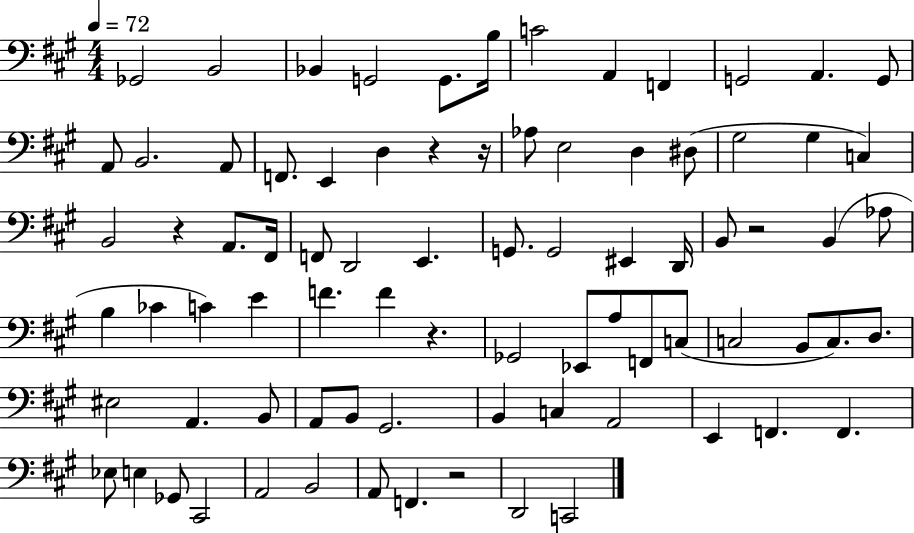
Gb2/h B2/h Bb2/q G2/h G2/e. B3/s C4/h A2/q F2/q G2/h A2/q. G2/e A2/e B2/h. A2/e F2/e. E2/q D3/q R/q R/s Ab3/e E3/h D3/q D#3/e G#3/h G#3/q C3/q B2/h R/q A2/e. F#2/s F2/e D2/h E2/q. G2/e. G2/h E#2/q D2/s B2/e R/h B2/q Ab3/e B3/q Cb4/q C4/q E4/q F4/q. F4/q R/q. Gb2/h Eb2/e A3/e F2/e C3/e C3/h B2/e C3/e. D3/e. E#3/h A2/q. B2/e A2/e B2/e G#2/h. B2/q C3/q A2/h E2/q F2/q. F2/q. Eb3/e E3/q Gb2/e C#2/h A2/h B2/h A2/e F2/q. R/h D2/h C2/h